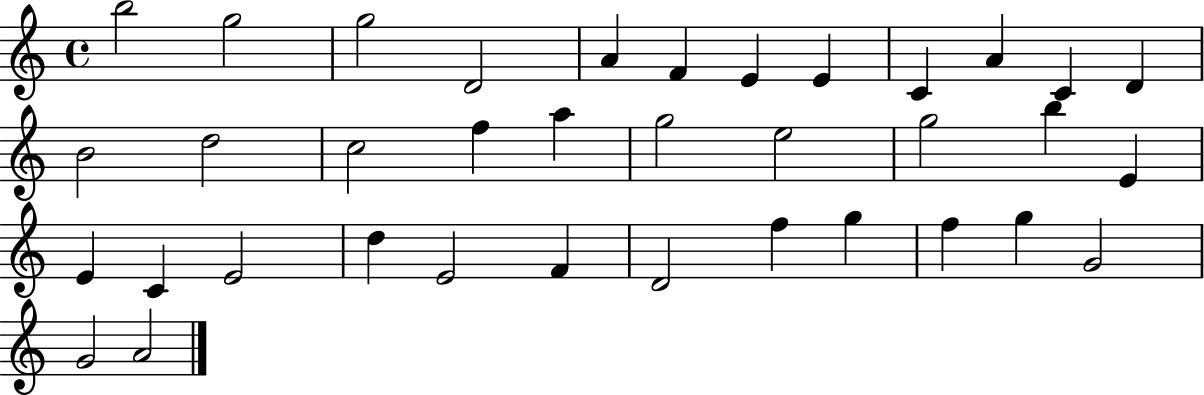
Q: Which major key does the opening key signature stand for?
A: C major